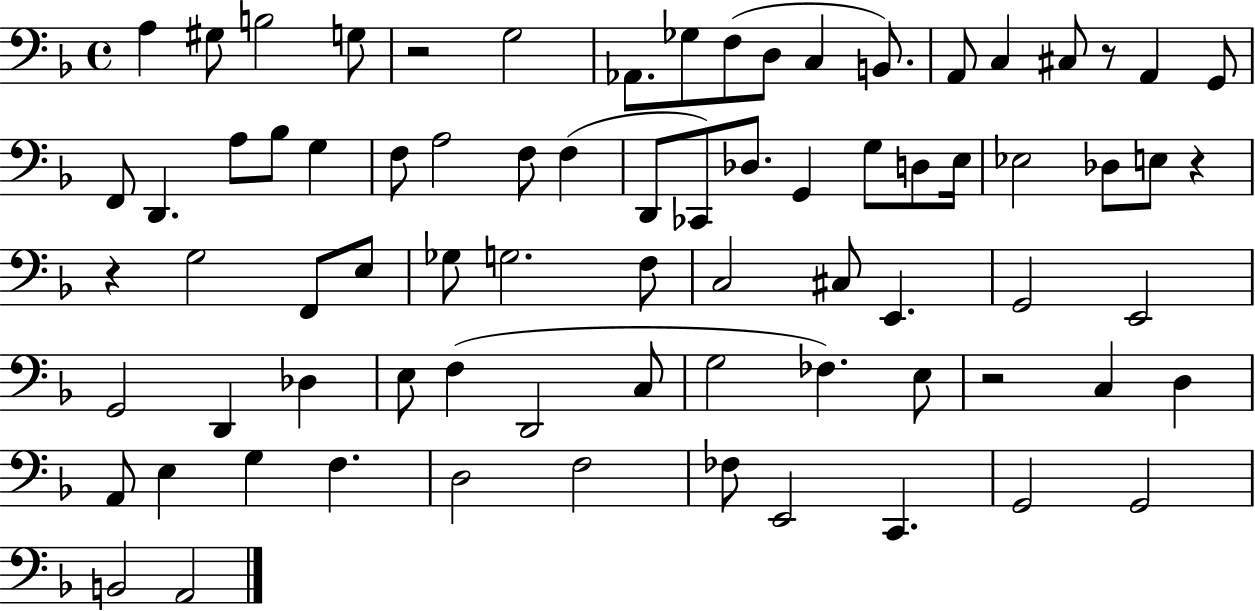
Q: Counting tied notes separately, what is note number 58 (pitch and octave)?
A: D3